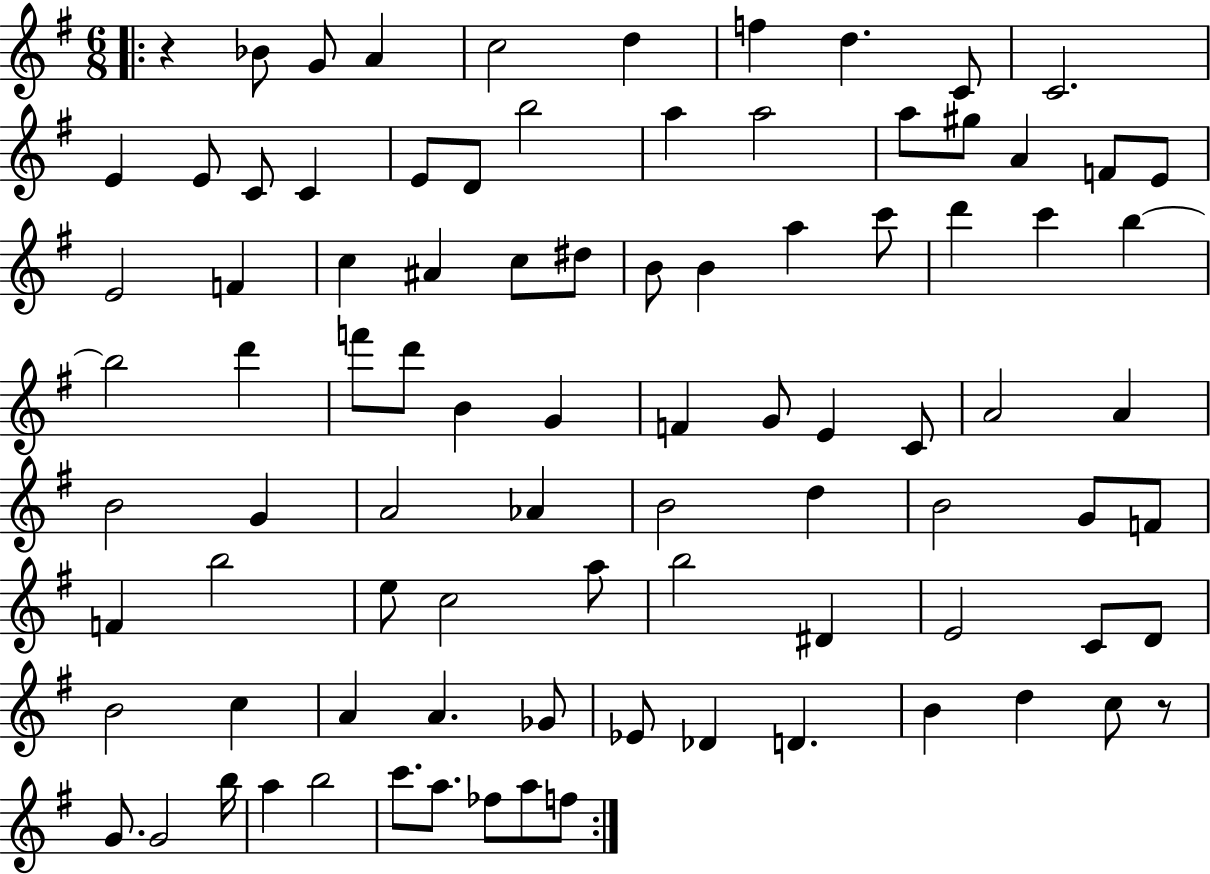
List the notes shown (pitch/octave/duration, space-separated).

R/q Bb4/e G4/e A4/q C5/h D5/q F5/q D5/q. C4/e C4/h. E4/q E4/e C4/e C4/q E4/e D4/e B5/h A5/q A5/h A5/e G#5/e A4/q F4/e E4/e E4/h F4/q C5/q A#4/q C5/e D#5/e B4/e B4/q A5/q C6/e D6/q C6/q B5/q B5/h D6/q F6/e D6/e B4/q G4/q F4/q G4/e E4/q C4/e A4/h A4/q B4/h G4/q A4/h Ab4/q B4/h D5/q B4/h G4/e F4/e F4/q B5/h E5/e C5/h A5/e B5/h D#4/q E4/h C4/e D4/e B4/h C5/q A4/q A4/q. Gb4/e Eb4/e Db4/q D4/q. B4/q D5/q C5/e R/e G4/e. G4/h B5/s A5/q B5/h C6/e. A5/e. Fb5/e A5/e F5/e